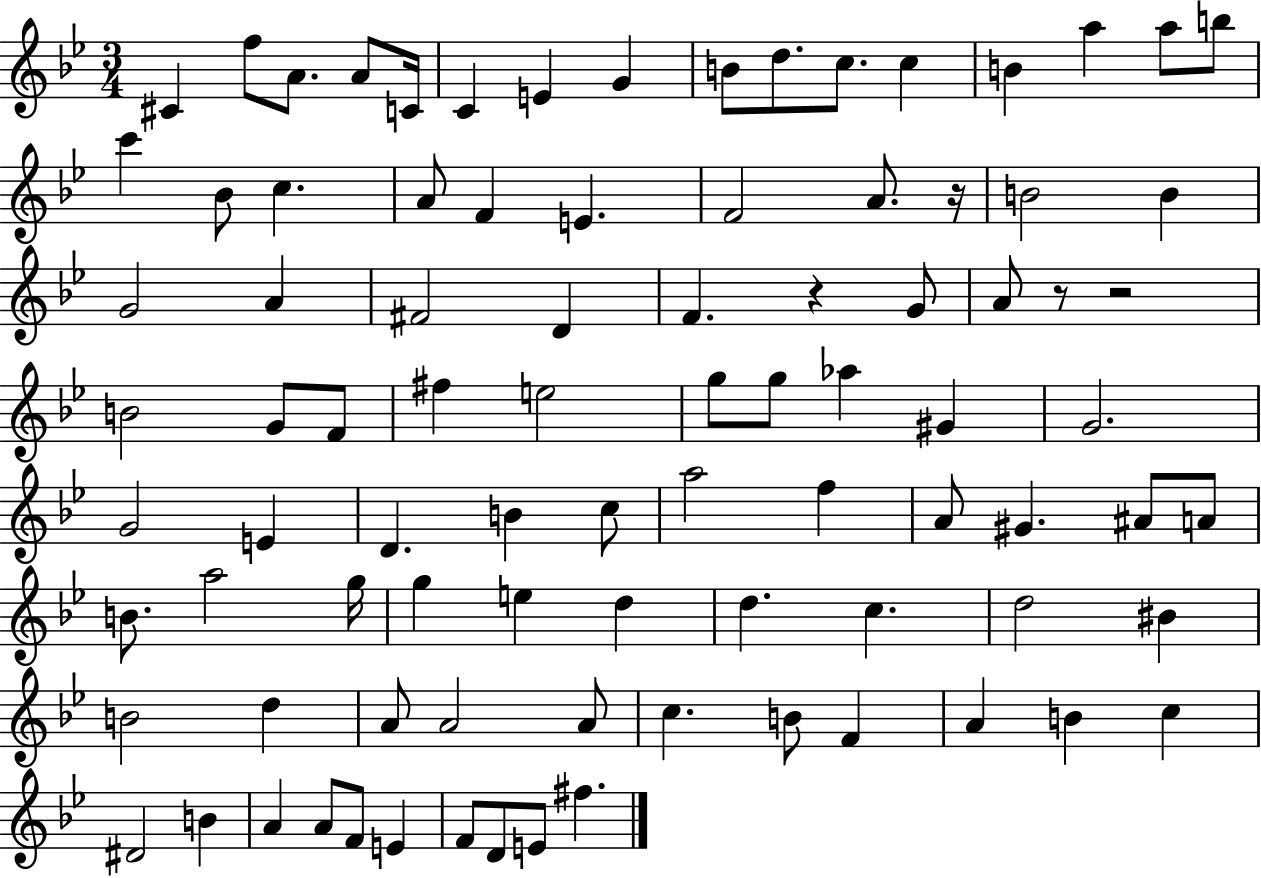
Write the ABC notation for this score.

X:1
T:
M:3/4
L:1/8
K:Bb
^C2 f A3/2 A =C/2 | C2 =E2 G2 | =B d3/2 c3/2 c2 | =B2 a2 a =b |
c'2 B c3 | A F2 =E3 | F4 A3/2 z/2 | =B4 =B2 |
G4 A2 | ^F4 D2 | F3 z2 G | A z z4 |
=B4 G F | ^f2 =e4 | g g _a2 ^G2 | G6 |
G4 =E2 | D3 =B2 c | a4 f2 | A ^G3 ^A =A |
=B3/2 a4 g/2 | g2 =e2 d2 | d3 c3 | d4 ^B2 |
=B4 d2 | A A4 A | c3 =B F2 | A2 =B2 c2 |
^D4 =B2 | A2 A F =E2 | F D =E ^f3 |]